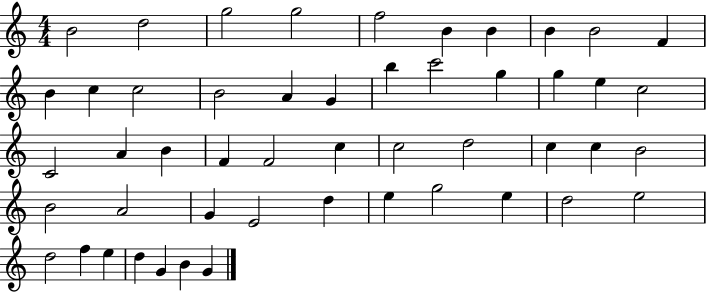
X:1
T:
M:4/4
L:1/8
K:C
B4 d4 | g4 g4 | f4 B2 B2 | B2 B4 F2 |
B2 c2 c4 | B4 A2 G2 | b2 c'4 g2 | g2 e2 c4 |
C4 A2 B2 | F2 F4 c2 | c4 d4 | c2 c2 B4 |
B4 A4 | G2 E4 d2 | e2 g4 e2 | d4 e4 |
d4 f2 e2 | d2 G2 B2 G2 |]